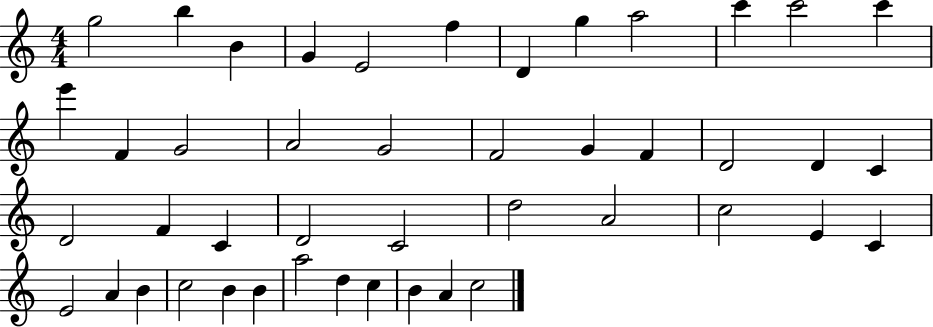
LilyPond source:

{
  \clef treble
  \numericTimeSignature
  \time 4/4
  \key c \major
  g''2 b''4 b'4 | g'4 e'2 f''4 | d'4 g''4 a''2 | c'''4 c'''2 c'''4 | \break e'''4 f'4 g'2 | a'2 g'2 | f'2 g'4 f'4 | d'2 d'4 c'4 | \break d'2 f'4 c'4 | d'2 c'2 | d''2 a'2 | c''2 e'4 c'4 | \break e'2 a'4 b'4 | c''2 b'4 b'4 | a''2 d''4 c''4 | b'4 a'4 c''2 | \break \bar "|."
}